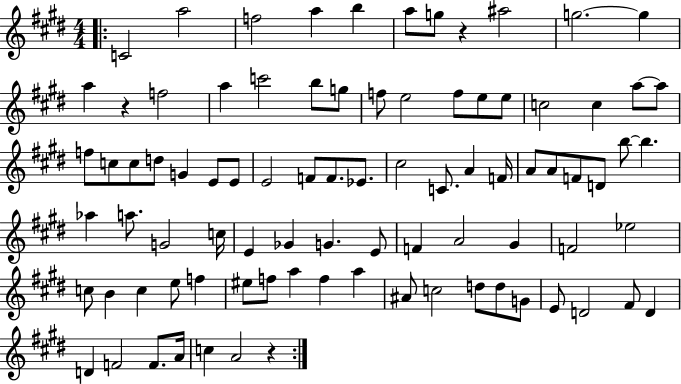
C4/h A5/h F5/h A5/q B5/q A5/e G5/e R/q A#5/h G5/h. G5/q A5/q R/q F5/h A5/q C6/h B5/e G5/e F5/e E5/h F5/e E5/e E5/e C5/h C5/q A5/e A5/e F5/e C5/e C5/e D5/e G4/q E4/e E4/e E4/h F4/e F4/e. Eb4/e. C#5/h C4/e. A4/q F4/s A4/e A4/e F4/e D4/e B5/e B5/q. Ab5/q A5/e. G4/h C5/s E4/q Gb4/q G4/q. E4/e F4/q A4/h G#4/q F4/h Eb5/h C5/e B4/q C5/q E5/e F5/q E#5/e F5/e A5/q F5/q A5/q A#4/e C5/h D5/e D5/e G4/e E4/e D4/h F#4/e D4/q D4/q F4/h F4/e. A4/s C5/q A4/h R/q